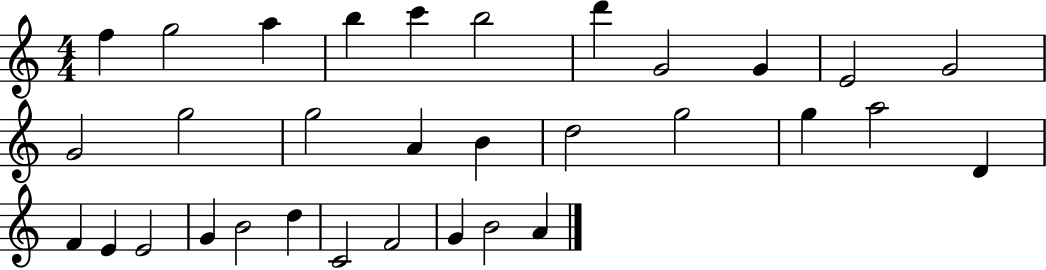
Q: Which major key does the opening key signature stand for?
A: C major